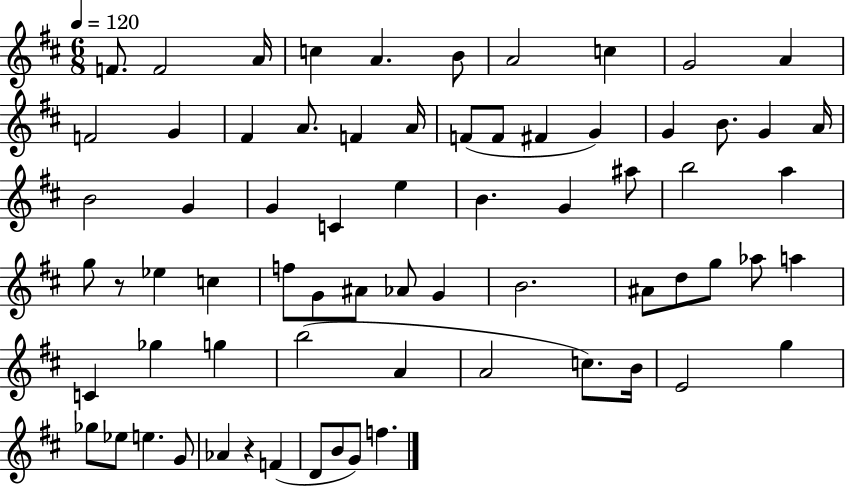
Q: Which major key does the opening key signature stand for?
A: D major